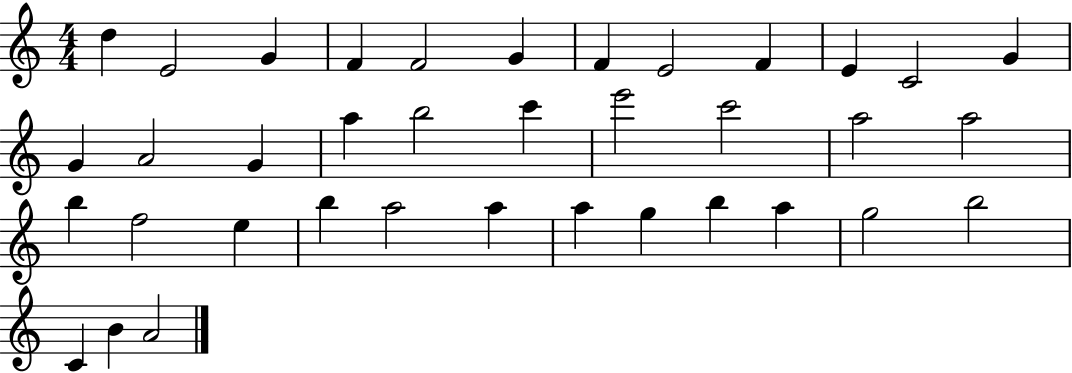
X:1
T:
M:4/4
L:1/8
K:C
d2 E4 G2 | F2 F4 G2 | F2 E4 F2 | E2 C4 G2 |
G2 A4 G2 | a2 b4 c'2 | e'4 c'4 | a4 a4 |
b2 f4 e2 | b2 a4 a2 | a2 g2 b2 a2 | g4 b4 |
C2 B2 A4 |]